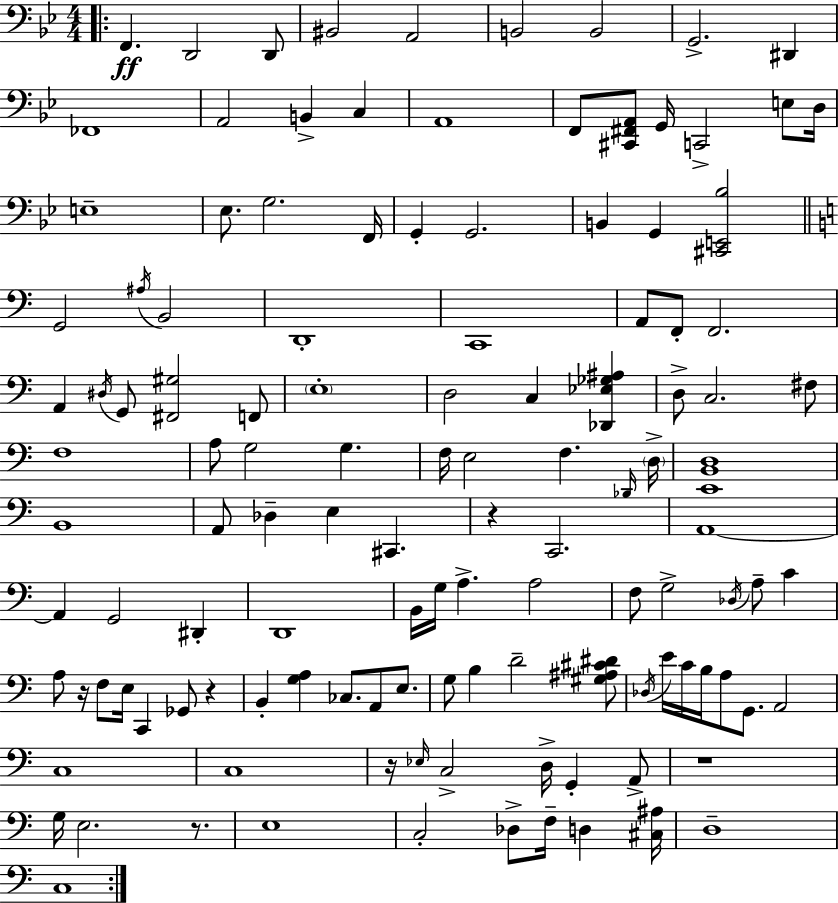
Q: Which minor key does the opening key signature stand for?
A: G minor